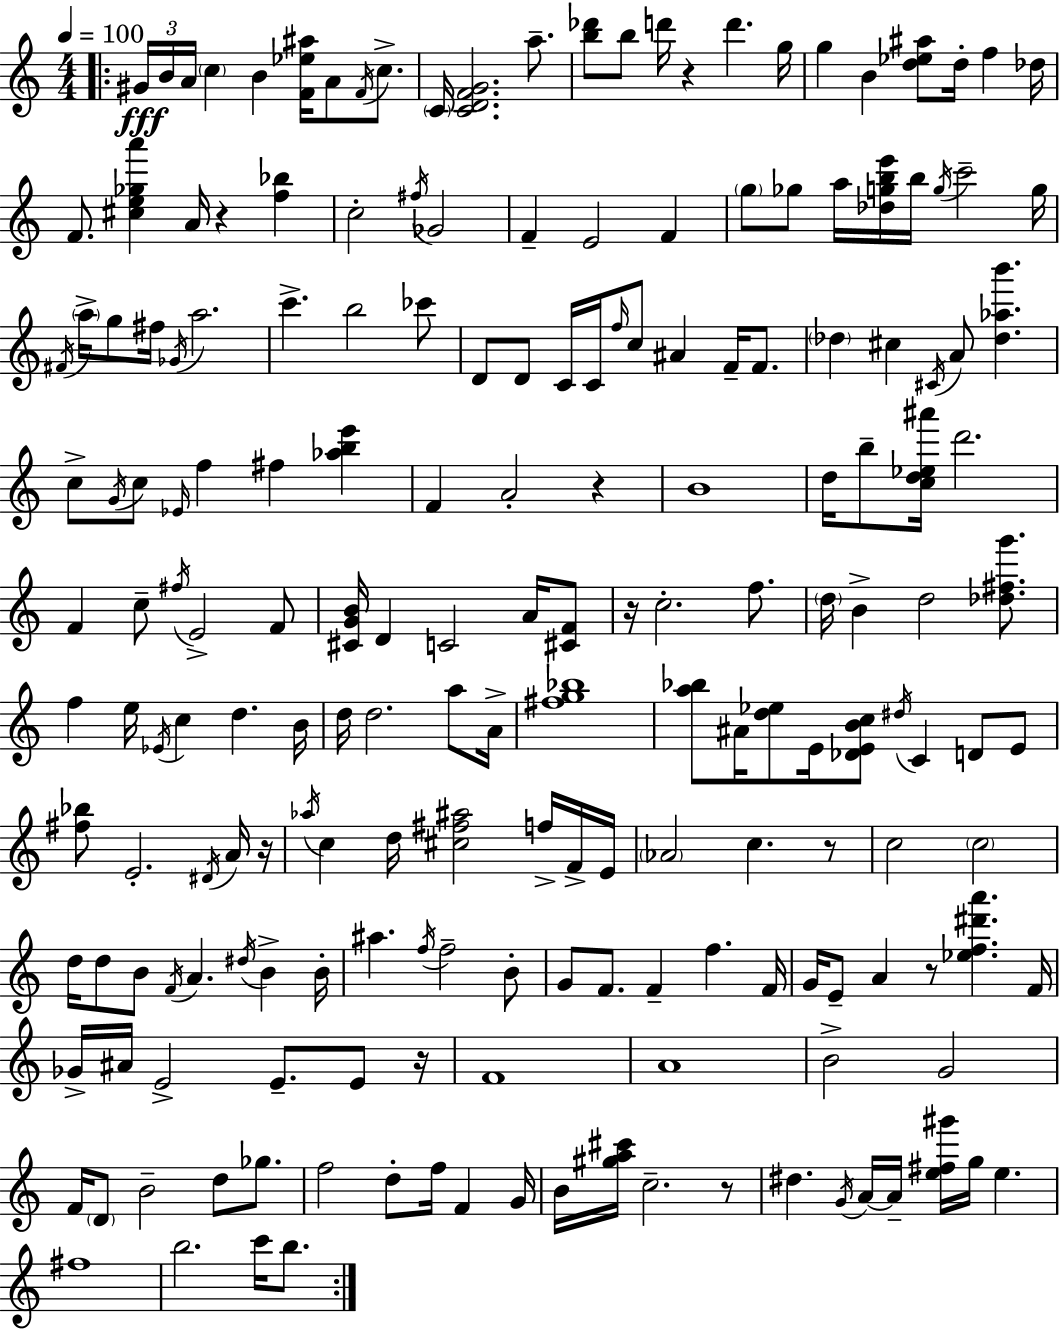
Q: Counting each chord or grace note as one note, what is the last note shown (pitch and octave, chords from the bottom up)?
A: B5